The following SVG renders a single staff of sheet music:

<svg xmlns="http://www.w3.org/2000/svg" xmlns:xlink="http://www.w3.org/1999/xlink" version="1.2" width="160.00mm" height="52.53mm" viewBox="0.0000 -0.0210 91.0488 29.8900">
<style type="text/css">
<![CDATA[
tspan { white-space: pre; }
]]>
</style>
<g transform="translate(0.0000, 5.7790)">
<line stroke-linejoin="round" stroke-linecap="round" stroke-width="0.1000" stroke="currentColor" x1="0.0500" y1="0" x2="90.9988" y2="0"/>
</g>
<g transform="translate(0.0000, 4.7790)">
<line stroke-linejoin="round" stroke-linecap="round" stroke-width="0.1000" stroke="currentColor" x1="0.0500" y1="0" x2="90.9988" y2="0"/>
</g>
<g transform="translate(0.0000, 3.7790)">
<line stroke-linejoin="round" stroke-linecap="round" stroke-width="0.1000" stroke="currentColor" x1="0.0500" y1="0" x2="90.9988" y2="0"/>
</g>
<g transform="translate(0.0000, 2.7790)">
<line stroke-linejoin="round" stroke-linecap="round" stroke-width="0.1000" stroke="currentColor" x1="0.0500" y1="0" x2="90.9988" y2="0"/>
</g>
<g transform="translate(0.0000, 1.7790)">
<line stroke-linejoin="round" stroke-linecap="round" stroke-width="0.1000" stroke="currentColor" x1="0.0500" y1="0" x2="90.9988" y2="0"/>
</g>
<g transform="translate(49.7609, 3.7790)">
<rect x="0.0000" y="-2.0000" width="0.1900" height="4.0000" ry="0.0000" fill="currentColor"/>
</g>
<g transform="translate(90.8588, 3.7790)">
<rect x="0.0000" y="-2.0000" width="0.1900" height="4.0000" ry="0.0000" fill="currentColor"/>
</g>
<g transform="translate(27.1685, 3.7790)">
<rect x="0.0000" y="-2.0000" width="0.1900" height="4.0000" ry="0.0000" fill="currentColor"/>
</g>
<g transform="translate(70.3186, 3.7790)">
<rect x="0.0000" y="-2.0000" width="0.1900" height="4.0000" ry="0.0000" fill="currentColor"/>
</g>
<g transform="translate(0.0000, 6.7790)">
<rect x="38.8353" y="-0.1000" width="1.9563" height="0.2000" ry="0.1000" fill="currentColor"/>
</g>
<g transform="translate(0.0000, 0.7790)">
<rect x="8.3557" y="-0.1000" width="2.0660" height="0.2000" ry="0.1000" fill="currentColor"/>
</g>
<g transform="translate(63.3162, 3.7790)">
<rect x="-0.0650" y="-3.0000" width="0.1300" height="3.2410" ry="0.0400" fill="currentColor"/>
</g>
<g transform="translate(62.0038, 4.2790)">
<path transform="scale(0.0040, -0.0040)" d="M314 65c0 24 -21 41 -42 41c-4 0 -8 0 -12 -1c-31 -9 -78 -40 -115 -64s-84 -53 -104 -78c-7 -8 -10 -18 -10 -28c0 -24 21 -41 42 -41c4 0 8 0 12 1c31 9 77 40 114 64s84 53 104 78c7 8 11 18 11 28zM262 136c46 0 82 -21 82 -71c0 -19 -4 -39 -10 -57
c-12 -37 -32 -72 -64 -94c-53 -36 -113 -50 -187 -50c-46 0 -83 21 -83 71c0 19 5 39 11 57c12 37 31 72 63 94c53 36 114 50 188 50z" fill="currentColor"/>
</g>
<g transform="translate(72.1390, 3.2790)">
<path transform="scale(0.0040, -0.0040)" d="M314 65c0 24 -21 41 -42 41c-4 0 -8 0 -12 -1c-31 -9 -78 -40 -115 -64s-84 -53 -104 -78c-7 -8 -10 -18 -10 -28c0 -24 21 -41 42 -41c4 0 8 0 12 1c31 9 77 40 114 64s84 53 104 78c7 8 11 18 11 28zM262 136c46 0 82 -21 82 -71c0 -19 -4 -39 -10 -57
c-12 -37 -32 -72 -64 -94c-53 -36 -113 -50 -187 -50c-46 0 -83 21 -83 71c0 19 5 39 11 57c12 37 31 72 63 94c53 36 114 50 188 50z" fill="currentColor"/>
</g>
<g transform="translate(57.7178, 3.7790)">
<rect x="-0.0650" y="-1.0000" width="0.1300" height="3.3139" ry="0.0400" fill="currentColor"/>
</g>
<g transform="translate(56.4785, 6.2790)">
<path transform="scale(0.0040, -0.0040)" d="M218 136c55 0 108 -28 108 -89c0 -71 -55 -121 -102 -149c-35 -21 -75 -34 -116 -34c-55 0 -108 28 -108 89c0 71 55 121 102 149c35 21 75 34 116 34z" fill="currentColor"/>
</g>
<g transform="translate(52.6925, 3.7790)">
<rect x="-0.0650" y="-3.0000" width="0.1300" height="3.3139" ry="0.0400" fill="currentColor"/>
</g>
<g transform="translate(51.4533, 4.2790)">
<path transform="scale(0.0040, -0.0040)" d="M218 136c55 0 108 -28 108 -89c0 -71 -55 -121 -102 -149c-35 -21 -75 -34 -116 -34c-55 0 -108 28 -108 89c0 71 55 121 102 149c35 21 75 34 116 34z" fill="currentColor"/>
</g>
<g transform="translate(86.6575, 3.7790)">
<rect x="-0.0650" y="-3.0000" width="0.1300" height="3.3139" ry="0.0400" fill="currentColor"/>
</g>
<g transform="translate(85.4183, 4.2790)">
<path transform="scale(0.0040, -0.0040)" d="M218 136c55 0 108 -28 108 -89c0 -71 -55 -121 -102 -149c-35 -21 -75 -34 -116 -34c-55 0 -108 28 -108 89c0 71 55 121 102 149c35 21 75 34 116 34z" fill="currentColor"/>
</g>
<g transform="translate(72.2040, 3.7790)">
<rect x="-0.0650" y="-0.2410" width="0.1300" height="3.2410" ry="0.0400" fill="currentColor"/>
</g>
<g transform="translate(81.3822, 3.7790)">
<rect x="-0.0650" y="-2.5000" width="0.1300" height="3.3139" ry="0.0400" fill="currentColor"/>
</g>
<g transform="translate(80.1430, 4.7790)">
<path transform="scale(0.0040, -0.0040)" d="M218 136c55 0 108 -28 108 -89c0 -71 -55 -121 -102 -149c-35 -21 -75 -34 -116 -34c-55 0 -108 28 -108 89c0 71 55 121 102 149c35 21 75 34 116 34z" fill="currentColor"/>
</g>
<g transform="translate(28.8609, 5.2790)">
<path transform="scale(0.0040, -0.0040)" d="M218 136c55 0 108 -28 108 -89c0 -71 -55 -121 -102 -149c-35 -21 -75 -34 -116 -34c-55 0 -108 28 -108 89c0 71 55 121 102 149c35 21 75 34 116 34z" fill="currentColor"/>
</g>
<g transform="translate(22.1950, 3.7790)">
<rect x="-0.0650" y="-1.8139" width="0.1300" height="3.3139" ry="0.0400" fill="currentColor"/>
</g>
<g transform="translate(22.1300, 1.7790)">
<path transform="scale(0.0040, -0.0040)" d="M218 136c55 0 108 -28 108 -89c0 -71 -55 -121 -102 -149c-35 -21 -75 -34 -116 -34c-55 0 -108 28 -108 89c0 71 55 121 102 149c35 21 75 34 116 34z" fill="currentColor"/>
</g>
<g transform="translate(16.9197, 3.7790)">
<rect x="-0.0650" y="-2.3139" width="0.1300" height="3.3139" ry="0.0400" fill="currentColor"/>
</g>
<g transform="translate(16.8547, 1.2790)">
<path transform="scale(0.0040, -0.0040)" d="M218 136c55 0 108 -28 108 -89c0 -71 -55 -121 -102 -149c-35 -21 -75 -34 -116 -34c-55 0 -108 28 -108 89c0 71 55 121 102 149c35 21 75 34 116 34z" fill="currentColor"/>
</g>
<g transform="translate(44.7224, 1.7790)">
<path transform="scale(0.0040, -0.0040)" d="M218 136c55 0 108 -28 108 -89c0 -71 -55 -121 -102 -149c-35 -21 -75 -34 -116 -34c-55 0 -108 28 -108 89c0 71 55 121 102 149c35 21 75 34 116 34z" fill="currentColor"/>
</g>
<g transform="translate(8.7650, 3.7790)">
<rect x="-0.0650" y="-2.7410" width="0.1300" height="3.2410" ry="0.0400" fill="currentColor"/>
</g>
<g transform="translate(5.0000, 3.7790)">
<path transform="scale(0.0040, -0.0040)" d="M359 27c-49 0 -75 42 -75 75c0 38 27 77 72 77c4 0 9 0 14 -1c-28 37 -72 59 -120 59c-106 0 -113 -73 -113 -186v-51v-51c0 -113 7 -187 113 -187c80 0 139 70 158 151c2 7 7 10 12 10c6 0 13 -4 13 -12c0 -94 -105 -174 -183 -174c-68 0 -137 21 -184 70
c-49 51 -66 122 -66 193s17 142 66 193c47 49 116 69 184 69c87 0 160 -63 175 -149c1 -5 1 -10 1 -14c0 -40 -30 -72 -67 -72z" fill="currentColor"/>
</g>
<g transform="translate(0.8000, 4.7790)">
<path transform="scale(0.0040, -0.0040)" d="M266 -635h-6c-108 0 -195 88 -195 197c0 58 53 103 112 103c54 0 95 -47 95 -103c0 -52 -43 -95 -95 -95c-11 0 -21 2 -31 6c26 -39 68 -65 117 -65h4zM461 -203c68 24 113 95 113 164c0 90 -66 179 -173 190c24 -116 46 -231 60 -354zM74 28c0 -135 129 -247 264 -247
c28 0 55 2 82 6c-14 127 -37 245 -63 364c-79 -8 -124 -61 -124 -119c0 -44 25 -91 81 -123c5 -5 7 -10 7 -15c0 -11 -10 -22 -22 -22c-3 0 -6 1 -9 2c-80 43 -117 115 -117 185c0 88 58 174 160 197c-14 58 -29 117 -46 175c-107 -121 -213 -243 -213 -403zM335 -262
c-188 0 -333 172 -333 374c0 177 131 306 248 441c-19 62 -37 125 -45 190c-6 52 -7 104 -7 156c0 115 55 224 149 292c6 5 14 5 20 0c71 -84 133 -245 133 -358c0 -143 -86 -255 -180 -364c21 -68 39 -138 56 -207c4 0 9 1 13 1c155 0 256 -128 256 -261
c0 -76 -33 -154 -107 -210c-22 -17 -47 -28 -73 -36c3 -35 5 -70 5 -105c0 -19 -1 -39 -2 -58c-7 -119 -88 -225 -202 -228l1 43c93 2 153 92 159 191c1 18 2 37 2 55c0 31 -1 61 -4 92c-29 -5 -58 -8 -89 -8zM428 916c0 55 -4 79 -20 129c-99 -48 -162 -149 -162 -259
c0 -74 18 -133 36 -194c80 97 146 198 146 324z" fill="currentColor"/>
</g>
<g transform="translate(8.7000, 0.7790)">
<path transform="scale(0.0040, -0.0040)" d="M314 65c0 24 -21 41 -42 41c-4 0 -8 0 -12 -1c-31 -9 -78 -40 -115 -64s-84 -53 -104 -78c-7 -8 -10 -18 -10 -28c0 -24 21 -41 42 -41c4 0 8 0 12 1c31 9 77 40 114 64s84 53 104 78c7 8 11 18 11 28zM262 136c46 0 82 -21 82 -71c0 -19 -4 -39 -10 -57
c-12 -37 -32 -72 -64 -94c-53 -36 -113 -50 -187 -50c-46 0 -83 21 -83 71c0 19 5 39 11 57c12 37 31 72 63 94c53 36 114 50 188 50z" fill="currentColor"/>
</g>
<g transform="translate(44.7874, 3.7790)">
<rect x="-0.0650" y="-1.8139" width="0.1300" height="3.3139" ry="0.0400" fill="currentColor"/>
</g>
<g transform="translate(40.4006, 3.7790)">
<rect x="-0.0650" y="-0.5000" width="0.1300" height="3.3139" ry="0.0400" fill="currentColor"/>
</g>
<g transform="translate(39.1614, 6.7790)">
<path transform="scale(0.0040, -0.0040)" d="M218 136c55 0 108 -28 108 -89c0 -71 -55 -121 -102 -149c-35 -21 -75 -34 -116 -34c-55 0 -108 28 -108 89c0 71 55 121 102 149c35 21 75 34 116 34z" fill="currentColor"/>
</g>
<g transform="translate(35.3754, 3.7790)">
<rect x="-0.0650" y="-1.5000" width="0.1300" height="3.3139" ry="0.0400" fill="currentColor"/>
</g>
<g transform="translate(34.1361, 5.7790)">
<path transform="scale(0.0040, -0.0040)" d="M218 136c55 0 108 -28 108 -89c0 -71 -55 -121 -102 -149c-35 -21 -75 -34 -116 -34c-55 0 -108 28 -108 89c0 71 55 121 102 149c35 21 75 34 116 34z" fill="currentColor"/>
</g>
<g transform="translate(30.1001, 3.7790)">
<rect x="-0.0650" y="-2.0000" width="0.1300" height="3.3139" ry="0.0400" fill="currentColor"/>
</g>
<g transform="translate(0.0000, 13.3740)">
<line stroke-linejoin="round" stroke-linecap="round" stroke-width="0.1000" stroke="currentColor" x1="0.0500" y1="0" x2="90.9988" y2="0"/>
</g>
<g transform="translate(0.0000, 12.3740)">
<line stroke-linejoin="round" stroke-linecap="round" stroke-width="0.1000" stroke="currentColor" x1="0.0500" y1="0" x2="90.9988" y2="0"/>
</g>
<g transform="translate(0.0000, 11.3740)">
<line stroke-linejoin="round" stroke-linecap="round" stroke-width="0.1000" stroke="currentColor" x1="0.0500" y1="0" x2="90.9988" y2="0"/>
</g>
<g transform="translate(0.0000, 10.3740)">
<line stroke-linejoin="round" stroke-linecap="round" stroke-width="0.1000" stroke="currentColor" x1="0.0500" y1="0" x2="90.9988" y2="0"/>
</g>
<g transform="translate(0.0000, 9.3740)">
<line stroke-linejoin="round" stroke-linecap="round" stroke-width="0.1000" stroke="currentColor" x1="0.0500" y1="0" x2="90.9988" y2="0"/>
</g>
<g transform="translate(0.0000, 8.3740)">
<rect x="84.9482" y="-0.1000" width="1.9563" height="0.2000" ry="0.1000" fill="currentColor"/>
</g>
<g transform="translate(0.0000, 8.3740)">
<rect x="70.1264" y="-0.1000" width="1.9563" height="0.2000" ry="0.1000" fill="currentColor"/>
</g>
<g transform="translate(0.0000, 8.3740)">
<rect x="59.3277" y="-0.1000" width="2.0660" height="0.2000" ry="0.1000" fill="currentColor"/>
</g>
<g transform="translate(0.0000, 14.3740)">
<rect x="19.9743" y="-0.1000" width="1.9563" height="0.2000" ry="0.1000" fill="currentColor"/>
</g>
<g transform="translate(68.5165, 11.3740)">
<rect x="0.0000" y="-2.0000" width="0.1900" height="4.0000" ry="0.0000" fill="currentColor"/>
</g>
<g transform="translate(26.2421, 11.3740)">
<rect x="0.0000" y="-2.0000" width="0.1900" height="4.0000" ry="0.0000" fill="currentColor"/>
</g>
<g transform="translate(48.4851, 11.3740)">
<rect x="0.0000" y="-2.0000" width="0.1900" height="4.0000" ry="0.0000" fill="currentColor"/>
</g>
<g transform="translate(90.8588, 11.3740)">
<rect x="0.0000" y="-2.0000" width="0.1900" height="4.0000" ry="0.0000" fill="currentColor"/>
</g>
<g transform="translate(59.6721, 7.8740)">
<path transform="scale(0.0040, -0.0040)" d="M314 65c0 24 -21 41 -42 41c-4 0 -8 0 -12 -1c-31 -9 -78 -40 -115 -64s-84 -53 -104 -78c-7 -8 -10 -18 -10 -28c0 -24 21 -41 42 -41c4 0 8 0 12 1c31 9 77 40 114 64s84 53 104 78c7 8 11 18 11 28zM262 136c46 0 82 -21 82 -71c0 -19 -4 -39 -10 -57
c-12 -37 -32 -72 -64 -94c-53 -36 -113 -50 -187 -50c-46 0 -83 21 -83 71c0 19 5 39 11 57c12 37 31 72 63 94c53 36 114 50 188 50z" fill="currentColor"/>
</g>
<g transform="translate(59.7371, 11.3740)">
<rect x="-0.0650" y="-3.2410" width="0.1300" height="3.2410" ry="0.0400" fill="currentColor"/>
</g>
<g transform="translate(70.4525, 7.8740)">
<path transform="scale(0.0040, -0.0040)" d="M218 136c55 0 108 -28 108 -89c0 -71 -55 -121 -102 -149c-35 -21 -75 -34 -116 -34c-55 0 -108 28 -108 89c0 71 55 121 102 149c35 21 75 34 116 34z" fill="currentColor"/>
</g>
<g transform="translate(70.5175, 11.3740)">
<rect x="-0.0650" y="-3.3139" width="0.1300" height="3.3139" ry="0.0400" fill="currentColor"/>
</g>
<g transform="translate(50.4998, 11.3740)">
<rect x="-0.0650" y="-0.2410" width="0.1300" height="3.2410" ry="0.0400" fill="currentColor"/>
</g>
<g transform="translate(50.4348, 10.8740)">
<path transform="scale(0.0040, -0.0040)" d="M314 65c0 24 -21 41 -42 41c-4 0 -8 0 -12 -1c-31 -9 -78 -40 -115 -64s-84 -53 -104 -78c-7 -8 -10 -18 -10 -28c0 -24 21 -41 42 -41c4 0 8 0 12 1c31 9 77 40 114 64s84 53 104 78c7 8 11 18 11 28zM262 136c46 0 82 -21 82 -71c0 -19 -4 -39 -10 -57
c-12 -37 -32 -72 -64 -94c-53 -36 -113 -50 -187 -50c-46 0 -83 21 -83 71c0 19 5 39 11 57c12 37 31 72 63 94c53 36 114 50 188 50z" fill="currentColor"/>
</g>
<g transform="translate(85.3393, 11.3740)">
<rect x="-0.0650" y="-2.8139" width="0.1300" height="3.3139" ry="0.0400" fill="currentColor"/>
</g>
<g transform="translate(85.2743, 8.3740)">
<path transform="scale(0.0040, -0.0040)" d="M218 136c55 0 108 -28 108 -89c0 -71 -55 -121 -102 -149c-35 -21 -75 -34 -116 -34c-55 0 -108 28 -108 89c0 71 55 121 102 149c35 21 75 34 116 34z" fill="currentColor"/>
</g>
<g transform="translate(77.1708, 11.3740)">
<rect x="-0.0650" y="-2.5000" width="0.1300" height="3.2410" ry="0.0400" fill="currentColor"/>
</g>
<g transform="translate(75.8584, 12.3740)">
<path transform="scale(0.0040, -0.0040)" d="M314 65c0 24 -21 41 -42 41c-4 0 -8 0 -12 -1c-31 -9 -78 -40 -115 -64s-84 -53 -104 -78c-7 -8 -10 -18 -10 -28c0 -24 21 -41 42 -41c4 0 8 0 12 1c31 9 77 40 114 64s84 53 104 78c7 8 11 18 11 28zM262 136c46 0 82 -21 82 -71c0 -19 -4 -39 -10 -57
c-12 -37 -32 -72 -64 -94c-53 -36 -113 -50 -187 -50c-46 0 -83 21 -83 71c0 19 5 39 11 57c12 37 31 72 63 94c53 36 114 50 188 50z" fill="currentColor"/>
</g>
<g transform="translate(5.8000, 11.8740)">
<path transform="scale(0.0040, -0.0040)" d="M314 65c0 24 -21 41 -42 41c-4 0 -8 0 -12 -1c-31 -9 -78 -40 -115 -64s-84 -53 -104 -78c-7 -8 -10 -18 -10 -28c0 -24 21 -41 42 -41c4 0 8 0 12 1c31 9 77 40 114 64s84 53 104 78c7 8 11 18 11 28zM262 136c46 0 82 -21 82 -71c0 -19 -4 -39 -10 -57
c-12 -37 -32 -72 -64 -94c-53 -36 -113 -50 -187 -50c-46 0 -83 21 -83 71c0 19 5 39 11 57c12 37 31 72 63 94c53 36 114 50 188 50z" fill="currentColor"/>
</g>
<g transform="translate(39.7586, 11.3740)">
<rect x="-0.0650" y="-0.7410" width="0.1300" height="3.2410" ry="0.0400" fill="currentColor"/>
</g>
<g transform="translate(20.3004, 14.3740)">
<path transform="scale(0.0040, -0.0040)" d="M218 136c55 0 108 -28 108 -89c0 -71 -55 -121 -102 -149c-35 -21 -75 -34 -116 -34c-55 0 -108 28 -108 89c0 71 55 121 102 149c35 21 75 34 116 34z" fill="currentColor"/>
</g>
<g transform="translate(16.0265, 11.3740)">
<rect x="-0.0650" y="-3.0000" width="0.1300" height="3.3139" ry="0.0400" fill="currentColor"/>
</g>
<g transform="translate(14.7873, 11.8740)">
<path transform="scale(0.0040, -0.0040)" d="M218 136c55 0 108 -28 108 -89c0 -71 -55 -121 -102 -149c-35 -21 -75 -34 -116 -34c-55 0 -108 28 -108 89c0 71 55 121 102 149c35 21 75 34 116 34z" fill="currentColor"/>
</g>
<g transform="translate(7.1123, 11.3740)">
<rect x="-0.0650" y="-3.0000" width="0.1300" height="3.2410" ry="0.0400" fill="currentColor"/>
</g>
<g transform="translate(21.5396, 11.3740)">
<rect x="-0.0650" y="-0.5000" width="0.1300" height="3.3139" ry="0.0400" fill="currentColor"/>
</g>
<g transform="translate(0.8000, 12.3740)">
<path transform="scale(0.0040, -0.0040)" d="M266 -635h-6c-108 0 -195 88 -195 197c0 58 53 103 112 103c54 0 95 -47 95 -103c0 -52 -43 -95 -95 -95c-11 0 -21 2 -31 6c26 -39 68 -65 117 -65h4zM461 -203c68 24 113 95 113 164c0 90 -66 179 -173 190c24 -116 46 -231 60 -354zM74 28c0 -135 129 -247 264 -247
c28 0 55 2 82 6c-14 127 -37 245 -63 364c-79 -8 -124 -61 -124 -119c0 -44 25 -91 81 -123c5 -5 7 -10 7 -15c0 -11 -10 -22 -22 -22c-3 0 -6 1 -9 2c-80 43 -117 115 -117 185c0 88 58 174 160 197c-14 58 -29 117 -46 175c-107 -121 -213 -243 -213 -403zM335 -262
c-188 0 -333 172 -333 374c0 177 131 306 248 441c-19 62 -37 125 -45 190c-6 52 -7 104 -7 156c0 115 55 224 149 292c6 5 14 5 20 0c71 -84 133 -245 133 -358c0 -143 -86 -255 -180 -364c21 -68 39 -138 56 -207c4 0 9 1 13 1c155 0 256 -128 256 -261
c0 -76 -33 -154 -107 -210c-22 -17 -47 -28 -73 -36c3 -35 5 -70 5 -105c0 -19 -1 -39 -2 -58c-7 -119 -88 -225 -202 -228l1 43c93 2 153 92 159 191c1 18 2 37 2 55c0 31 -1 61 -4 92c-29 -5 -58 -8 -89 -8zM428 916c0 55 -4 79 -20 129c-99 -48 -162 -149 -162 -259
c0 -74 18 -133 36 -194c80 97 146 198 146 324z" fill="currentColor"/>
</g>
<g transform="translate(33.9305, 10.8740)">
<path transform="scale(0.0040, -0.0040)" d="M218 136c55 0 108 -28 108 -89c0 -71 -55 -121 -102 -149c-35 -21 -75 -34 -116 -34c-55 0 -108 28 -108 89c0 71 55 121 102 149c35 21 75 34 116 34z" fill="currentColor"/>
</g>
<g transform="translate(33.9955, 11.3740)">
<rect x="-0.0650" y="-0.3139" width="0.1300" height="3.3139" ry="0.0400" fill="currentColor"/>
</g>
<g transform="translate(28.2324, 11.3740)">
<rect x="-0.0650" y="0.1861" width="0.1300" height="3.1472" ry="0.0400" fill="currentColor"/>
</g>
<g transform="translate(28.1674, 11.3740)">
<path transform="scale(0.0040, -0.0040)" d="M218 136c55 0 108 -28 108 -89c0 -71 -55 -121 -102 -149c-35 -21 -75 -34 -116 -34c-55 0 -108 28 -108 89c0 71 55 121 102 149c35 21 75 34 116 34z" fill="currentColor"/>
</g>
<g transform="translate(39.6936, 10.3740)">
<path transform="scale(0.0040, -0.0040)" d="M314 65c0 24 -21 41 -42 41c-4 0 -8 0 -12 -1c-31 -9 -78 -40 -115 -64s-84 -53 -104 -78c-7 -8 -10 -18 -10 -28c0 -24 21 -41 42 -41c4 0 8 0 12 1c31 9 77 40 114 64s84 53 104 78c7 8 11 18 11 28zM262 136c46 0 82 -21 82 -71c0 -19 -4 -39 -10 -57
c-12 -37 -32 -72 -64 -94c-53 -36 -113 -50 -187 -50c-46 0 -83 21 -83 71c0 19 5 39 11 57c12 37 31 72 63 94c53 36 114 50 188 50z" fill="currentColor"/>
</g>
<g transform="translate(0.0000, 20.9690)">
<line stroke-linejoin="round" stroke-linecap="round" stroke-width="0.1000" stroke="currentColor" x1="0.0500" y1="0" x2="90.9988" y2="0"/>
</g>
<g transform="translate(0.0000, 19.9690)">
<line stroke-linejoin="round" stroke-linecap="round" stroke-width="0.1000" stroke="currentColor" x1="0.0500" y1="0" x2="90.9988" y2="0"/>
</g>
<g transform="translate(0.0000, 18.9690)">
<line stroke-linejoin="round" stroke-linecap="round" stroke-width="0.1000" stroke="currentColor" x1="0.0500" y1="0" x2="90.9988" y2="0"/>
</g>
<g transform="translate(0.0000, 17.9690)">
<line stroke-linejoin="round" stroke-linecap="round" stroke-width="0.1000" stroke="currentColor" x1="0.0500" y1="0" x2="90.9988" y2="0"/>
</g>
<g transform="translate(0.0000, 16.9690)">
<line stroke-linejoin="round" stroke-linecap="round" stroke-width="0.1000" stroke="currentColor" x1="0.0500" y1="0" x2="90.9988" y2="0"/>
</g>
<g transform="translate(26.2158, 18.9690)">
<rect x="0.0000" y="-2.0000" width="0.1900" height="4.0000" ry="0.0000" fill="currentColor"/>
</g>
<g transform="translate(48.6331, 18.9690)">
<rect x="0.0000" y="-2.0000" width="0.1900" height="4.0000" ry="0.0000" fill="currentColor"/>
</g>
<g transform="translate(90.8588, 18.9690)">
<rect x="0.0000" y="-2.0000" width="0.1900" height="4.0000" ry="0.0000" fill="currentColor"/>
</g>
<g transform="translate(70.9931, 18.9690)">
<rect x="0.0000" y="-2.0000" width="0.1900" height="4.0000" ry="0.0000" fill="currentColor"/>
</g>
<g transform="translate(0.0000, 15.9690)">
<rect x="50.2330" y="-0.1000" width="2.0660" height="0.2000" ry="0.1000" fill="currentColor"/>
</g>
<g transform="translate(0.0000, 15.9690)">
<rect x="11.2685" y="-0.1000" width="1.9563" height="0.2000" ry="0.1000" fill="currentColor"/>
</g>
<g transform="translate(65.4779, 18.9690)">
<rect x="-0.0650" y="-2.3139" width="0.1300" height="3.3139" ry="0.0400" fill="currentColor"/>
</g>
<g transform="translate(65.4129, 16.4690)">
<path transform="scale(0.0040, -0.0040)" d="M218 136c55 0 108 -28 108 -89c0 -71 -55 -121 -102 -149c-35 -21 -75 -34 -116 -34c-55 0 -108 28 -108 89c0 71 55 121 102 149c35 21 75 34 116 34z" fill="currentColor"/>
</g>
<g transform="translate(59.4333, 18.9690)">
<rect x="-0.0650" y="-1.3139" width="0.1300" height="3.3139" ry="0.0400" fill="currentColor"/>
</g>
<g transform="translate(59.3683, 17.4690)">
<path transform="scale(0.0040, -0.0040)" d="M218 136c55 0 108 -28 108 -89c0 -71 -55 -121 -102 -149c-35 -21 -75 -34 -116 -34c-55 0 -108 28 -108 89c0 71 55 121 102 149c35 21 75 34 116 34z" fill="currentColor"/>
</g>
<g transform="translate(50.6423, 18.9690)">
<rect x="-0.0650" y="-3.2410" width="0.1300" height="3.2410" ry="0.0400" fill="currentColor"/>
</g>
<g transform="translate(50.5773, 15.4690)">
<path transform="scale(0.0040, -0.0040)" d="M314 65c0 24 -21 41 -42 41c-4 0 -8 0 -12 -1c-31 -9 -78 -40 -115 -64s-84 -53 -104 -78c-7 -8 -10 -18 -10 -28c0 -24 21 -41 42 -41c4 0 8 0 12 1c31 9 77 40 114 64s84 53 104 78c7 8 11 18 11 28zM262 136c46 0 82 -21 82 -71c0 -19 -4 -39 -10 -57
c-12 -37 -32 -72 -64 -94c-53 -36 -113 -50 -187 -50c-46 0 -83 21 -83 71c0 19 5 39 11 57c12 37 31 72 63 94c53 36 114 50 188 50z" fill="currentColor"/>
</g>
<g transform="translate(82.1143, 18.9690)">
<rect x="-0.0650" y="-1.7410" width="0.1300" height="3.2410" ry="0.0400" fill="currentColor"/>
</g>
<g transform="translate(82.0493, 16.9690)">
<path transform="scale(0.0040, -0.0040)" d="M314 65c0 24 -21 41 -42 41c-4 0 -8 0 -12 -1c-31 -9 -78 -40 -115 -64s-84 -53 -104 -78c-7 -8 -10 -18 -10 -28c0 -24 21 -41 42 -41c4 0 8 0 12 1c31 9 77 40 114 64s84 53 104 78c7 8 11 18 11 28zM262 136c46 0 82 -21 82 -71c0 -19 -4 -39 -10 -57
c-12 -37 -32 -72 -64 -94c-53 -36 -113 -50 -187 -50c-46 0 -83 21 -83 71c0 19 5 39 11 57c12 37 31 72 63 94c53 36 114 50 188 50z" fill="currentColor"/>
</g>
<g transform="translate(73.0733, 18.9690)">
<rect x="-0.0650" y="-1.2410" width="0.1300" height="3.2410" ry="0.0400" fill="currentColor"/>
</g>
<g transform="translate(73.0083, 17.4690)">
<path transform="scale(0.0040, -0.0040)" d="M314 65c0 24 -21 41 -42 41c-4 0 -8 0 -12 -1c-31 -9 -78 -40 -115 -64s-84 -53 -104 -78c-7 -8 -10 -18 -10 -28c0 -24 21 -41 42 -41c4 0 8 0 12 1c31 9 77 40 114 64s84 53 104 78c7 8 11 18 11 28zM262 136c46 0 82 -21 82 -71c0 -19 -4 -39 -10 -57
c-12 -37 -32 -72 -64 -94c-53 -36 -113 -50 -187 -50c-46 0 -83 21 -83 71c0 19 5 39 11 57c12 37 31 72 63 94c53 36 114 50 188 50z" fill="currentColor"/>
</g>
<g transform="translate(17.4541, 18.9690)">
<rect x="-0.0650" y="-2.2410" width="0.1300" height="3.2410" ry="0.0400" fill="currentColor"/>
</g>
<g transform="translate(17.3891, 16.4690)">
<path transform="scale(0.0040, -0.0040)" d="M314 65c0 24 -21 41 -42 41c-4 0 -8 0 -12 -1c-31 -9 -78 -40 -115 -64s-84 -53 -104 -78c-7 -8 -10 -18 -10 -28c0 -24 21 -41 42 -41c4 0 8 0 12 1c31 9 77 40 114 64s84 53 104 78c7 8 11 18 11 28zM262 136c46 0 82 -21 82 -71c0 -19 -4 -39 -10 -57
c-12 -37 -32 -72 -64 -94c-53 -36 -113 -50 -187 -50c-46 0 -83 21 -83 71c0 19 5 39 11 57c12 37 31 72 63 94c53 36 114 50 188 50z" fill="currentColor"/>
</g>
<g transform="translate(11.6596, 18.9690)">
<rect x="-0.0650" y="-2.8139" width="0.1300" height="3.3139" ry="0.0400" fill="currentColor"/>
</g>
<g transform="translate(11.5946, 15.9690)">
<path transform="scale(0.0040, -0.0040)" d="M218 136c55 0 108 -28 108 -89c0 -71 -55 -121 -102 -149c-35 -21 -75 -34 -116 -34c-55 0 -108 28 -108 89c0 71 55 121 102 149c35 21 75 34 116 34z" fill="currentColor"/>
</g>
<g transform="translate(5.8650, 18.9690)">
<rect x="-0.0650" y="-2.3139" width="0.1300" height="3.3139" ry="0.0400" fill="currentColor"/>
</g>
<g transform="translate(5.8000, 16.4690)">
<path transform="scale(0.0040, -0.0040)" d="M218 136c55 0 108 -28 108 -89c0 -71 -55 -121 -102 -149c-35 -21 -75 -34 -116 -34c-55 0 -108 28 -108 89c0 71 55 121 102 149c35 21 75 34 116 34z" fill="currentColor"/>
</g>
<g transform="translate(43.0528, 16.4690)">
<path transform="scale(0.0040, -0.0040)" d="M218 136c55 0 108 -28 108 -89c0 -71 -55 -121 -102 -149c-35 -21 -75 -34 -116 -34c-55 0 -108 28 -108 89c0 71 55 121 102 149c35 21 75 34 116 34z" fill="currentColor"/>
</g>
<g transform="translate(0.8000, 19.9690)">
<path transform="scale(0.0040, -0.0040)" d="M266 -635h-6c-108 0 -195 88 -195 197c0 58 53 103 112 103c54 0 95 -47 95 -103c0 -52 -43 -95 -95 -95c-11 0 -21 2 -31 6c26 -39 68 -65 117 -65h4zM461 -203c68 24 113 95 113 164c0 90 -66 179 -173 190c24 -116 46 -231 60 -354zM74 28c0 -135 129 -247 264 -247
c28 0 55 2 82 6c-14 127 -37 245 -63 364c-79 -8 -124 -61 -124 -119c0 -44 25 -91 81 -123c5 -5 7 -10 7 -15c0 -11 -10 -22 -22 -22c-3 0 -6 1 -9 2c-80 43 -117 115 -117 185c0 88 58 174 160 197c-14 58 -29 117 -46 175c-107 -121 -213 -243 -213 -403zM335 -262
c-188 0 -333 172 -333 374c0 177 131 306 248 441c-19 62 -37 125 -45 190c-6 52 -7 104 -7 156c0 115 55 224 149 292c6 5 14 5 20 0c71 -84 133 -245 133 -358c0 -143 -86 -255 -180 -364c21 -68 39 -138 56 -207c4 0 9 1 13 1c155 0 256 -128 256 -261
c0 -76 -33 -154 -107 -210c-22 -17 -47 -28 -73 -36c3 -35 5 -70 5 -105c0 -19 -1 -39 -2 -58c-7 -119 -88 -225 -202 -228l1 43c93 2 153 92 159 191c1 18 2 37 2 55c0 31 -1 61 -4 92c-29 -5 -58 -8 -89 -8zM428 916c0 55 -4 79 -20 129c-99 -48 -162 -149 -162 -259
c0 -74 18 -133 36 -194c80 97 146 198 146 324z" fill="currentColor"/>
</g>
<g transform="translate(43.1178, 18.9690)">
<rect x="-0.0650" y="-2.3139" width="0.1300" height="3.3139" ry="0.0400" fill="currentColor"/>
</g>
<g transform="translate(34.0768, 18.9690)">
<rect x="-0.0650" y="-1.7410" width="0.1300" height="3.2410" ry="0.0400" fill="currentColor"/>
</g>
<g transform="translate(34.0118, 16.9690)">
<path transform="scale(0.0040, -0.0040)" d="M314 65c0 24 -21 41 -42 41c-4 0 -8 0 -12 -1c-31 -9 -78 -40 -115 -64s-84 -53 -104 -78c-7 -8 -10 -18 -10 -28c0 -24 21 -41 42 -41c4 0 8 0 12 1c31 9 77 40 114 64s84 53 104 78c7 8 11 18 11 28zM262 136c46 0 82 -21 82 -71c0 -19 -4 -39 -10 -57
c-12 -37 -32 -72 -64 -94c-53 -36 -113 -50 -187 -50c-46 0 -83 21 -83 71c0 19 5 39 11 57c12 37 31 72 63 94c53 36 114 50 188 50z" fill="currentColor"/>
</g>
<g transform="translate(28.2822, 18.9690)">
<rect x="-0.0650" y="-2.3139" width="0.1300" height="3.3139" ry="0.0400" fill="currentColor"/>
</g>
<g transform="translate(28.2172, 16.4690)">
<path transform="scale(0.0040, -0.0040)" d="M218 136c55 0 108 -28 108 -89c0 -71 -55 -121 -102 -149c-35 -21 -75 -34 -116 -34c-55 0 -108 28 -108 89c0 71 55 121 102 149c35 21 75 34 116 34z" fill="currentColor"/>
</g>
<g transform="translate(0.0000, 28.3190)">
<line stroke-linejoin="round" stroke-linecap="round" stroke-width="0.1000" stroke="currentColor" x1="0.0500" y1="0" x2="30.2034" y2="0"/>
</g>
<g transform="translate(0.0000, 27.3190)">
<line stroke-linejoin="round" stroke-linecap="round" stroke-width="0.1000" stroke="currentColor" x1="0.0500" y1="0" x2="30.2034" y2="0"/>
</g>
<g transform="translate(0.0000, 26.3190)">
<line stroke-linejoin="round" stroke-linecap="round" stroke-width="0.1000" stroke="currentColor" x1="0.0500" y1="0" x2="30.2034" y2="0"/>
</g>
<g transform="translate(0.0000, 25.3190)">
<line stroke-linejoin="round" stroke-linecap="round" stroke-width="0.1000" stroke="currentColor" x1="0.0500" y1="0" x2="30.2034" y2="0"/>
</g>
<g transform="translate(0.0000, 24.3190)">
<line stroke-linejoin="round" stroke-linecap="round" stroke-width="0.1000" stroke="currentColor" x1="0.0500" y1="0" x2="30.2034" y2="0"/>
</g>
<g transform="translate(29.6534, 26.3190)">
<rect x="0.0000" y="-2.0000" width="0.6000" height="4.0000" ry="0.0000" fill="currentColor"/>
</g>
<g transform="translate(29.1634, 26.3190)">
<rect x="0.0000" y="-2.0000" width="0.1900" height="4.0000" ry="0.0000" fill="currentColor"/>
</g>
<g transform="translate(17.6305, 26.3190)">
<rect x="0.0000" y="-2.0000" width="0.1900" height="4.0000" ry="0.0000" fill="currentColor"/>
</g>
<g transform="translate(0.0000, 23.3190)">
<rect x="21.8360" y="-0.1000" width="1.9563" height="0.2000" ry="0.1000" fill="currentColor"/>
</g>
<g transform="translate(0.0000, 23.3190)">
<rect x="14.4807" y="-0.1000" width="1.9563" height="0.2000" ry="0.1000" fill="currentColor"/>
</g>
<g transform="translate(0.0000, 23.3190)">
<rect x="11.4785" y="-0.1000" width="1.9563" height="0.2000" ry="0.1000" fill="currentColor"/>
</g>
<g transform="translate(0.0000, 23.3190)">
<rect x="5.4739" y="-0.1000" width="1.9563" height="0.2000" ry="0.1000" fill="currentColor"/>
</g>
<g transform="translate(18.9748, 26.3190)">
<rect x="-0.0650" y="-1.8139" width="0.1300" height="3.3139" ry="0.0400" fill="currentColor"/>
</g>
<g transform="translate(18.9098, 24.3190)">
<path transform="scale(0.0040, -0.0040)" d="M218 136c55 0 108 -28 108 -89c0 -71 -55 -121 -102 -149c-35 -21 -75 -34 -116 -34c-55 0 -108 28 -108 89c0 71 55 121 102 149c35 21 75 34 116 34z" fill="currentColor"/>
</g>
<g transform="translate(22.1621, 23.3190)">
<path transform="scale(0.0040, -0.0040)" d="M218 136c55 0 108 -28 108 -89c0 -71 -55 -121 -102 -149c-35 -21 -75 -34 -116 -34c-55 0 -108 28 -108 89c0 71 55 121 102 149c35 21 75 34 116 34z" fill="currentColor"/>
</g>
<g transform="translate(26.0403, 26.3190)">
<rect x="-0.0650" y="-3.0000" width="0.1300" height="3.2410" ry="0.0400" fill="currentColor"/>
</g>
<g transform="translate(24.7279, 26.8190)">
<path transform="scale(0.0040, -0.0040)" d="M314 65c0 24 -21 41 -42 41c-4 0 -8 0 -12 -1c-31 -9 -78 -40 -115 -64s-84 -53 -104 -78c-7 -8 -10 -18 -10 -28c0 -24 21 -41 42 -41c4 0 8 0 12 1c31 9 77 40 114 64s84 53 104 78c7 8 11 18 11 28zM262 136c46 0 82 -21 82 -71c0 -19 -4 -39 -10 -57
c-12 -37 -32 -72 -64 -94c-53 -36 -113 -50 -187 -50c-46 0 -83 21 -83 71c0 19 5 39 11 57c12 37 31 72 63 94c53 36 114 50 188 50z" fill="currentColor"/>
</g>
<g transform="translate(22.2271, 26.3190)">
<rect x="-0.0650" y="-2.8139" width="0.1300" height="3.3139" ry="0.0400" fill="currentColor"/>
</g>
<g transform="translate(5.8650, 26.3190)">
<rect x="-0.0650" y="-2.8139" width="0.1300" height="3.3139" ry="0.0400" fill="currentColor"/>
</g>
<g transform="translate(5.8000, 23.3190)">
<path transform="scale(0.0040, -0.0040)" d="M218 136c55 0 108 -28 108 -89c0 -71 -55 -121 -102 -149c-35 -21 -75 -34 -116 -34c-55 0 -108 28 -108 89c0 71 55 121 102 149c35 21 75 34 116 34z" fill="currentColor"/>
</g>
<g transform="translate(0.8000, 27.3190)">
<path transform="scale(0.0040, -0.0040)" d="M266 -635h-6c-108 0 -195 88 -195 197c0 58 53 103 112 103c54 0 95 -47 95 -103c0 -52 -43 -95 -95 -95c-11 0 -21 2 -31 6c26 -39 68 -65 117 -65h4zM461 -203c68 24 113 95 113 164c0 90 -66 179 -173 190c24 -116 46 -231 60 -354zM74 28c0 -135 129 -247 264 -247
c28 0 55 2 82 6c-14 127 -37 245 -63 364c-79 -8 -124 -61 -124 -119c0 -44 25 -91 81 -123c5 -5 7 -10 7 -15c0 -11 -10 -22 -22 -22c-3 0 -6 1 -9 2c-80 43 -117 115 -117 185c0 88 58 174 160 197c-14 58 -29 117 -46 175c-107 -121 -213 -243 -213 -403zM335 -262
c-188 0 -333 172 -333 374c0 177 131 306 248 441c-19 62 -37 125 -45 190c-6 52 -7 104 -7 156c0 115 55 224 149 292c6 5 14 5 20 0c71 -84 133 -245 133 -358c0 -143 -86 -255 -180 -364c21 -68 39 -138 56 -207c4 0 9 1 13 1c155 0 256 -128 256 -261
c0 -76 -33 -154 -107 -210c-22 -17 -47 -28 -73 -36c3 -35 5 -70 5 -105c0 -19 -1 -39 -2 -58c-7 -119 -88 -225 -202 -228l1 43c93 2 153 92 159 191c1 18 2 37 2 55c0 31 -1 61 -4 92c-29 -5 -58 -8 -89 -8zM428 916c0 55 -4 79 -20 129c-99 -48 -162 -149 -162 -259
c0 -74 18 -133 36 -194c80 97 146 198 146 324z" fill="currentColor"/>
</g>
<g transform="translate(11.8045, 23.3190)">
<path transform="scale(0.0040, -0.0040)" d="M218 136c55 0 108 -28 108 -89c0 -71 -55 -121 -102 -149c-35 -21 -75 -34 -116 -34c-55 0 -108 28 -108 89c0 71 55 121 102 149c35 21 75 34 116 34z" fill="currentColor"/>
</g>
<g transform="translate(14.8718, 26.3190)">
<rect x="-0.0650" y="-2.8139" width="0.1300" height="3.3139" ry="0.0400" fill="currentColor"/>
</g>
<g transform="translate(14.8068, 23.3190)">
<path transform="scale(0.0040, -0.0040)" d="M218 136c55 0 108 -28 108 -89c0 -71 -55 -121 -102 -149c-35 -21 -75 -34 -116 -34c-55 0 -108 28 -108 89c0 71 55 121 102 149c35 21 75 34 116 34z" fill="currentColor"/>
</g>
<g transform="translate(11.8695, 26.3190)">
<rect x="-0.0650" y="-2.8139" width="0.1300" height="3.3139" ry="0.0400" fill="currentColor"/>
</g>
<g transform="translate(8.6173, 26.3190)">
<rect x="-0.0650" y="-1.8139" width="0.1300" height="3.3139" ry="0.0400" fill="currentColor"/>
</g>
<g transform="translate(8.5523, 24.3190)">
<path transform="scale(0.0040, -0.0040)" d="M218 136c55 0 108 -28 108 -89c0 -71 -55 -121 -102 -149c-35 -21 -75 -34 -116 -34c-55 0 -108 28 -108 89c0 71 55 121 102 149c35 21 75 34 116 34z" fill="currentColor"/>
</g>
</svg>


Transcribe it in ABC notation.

X:1
T:
M:C
L:1/8
K:C
a4 g2 f2 | F2 E2 C2 f2 | A2 D2 A4 | c4 G2 A2 |
A4 A2 C2 | B2 c2 d4 | c4 b4 | b2 G4 a2 |
g2 a2 g4 | g2 f4 g2 | b4 e2 g2 | e4 f4 |
a2 f2 a2 a2 | f2 a2 A4 |]